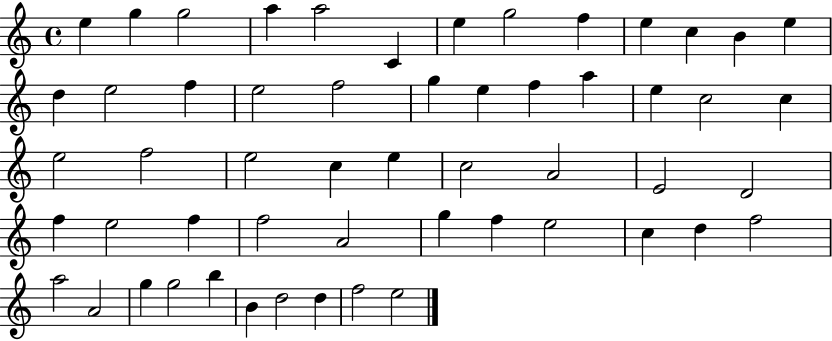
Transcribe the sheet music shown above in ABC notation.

X:1
T:
M:C
L:1/8
K:C
e2 g2 g4 | a2 a4 C2 | e2 g4 f2 | e2 c2 B2 e2 |
d2 e4 f2 | e4 f4 | g2 e2 f2 a2 | e2 c4 c2 |
e4 f4 | e4 c2 e2 | c4 A4 | E4 D4 |
f2 e4 f2 | f4 A4 | g2 f2 e4 | c2 d2 f4 |
a4 A4 | g2 g4 b2 | B2 d4 d2 | f4 e4 |]